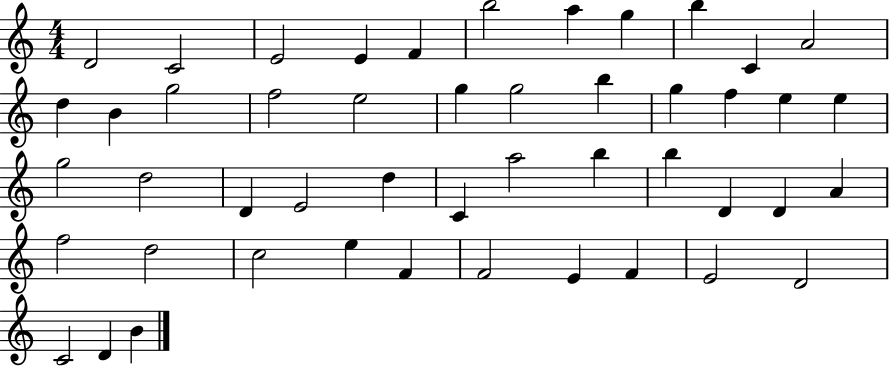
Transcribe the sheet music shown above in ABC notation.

X:1
T:
M:4/4
L:1/8
K:C
D4 C4 | E4 E2 F2 | b4 a2 g2 | b2 C2 A4 |
d2 B2 g4 | f4 e4 | g2 g4 b2 | g2 f2 e2 e2 |
g4 d4 | D2 E4 d2 | C2 a4 b2 | b2 D2 D2 A2 |
f4 d4 | c4 e2 F2 | F4 E2 F2 | E4 D4 |
C4 D2 B2 |]